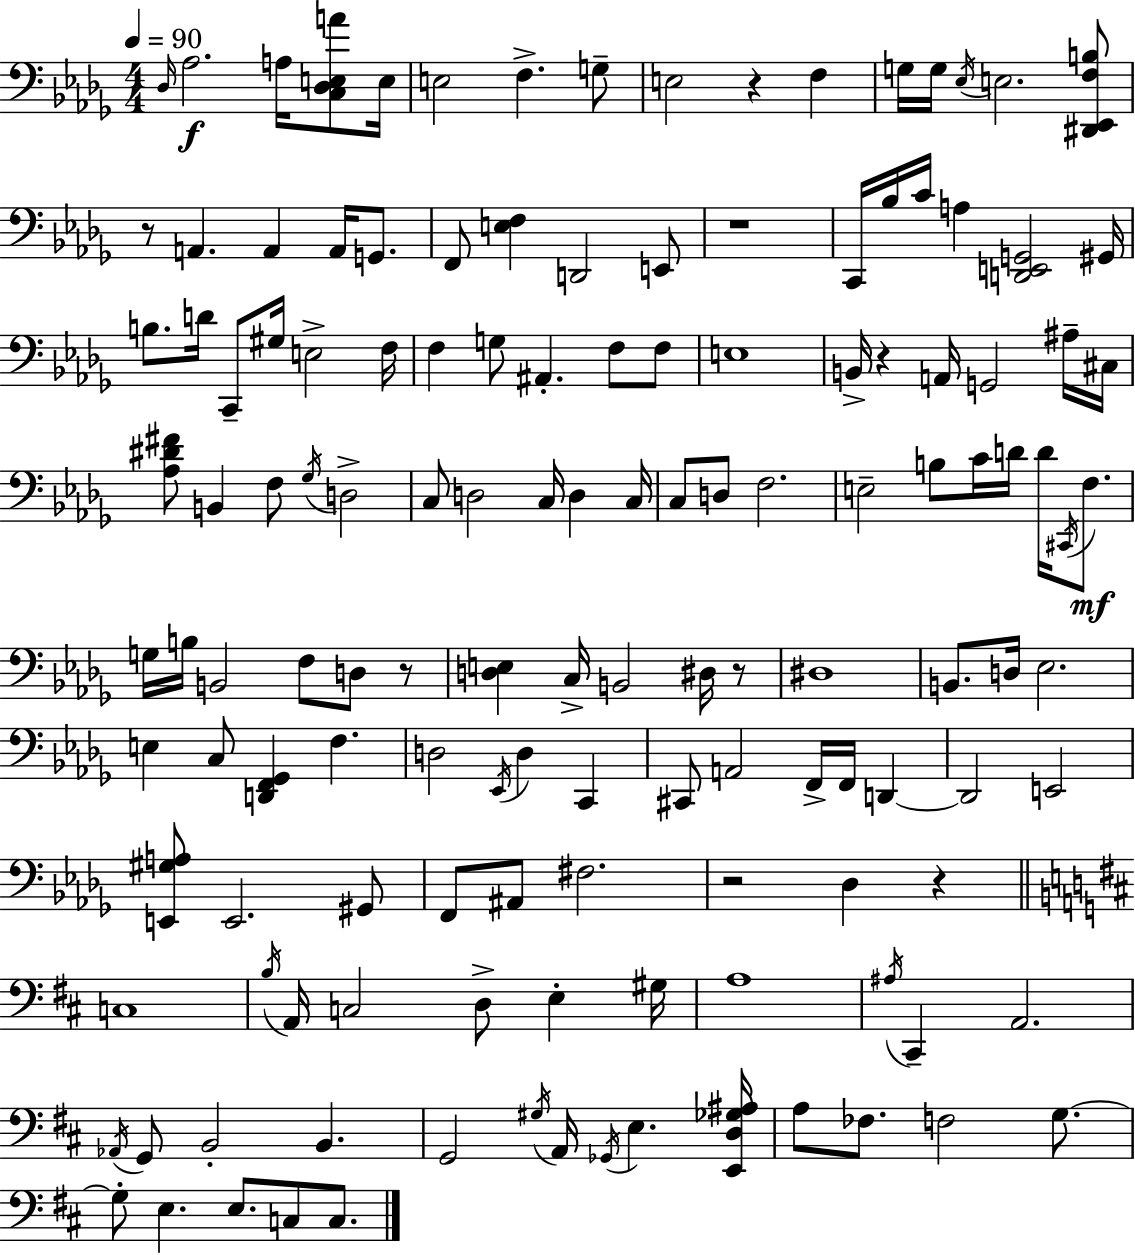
{Db3/s} Ab3/h. A3/s [C3,Db3,E3,A4]/e E3/s E3/h F3/q. G3/e E3/h R/q F3/q G3/s G3/s {Eb3/s} E3/h. [D#2,Eb2,F3,B3]/e R/e A2/q. A2/q A2/s G2/e. F2/e [E3,F3]/q D2/h E2/e R/w C2/s Bb3/s C4/s A3/q [D2,E2,G2]/h G#2/s B3/e. D4/s C2/e G#3/s E3/h F3/s F3/q G3/e A#2/q. F3/e F3/e E3/w B2/s R/q A2/s G2/h A#3/s C#3/s [Ab3,D#4,F#4]/e B2/q F3/e {Gb3/s} D3/h C3/e D3/h C3/s D3/q C3/s C3/e D3/e F3/h. E3/h B3/e C4/s D4/s D4/s {C#2/s} F3/e. G3/s B3/s B2/h F3/e D3/e R/e [D3,E3]/q C3/s B2/h D#3/s R/e D#3/w B2/e. D3/s Eb3/h. E3/q C3/e [D2,F2,Gb2]/q F3/q. D3/h {Eb2/s} D3/q C2/q C#2/e A2/h F2/s F2/s D2/q D2/h E2/h [E2,G#3,A3]/e E2/h. G#2/e F2/e A#2/e F#3/h. R/h Db3/q R/q C3/w {B3/s} A2/s C3/h D3/e E3/q G#3/s A3/w {A#3/s} C#2/q A2/h. {Ab2/s} G2/e B2/h B2/q. G2/h {G#3/s} A2/s {Gb2/s} E3/q. [E2,D3,Gb3,A#3]/s A3/e Fb3/e. F3/h G3/e. G3/e E3/q. E3/e. C3/e C3/e.